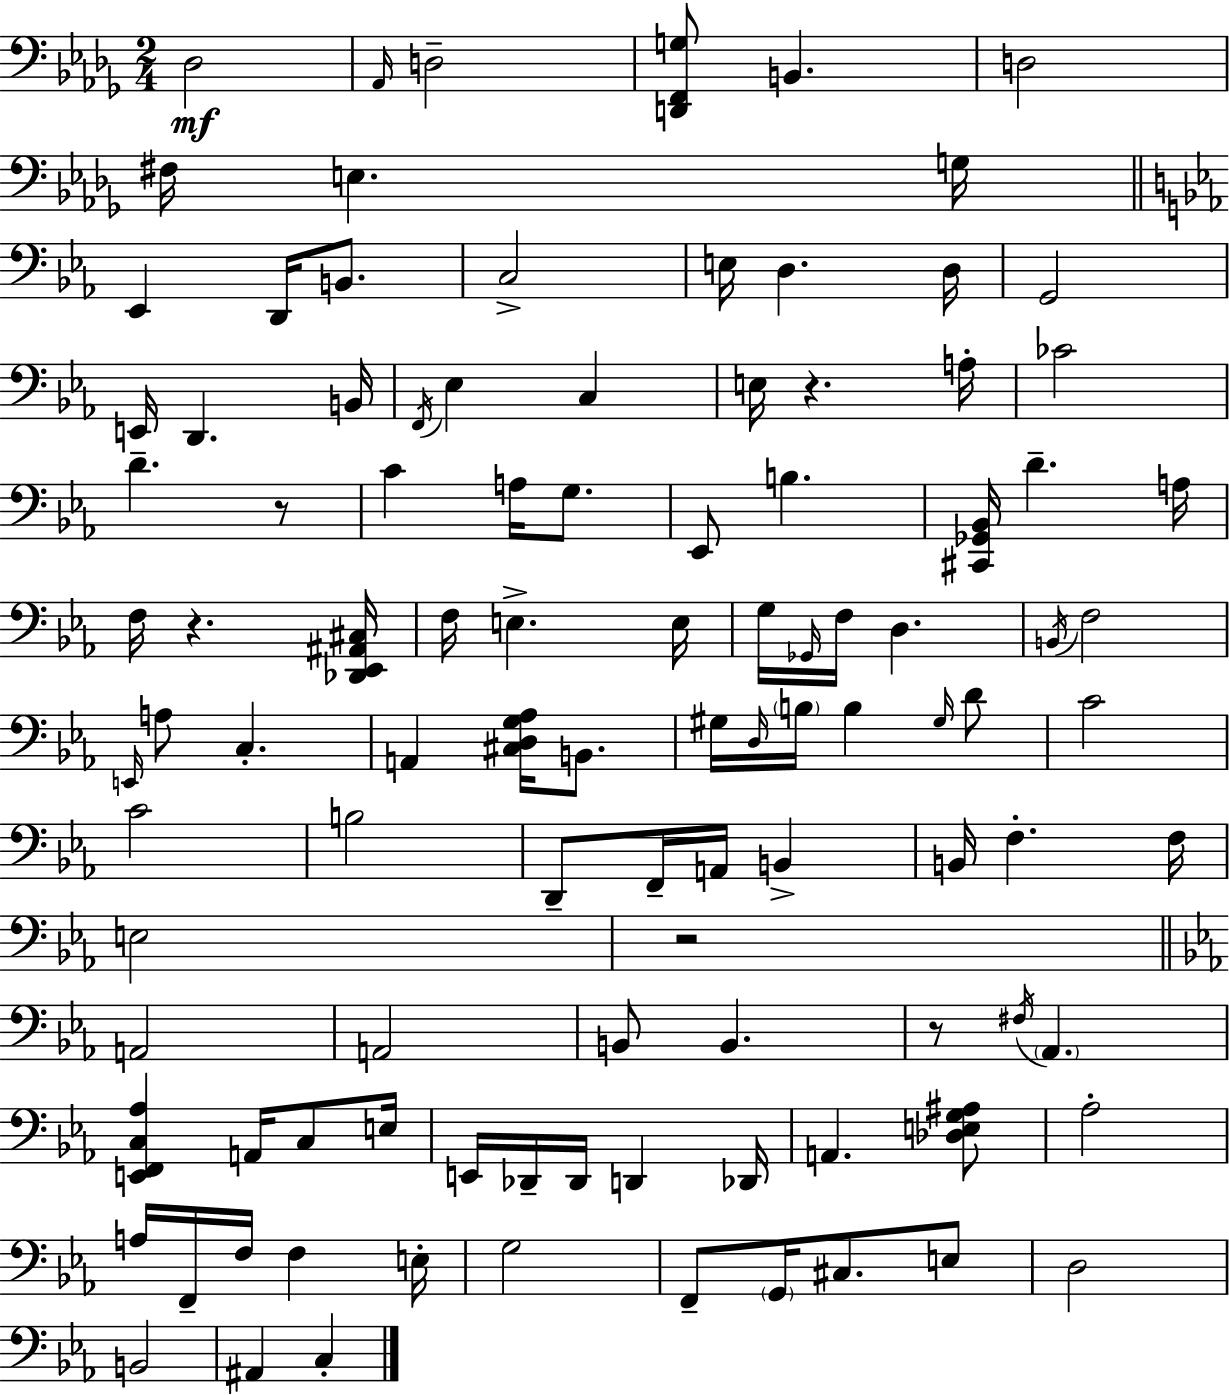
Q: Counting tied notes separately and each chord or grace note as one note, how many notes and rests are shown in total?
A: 106